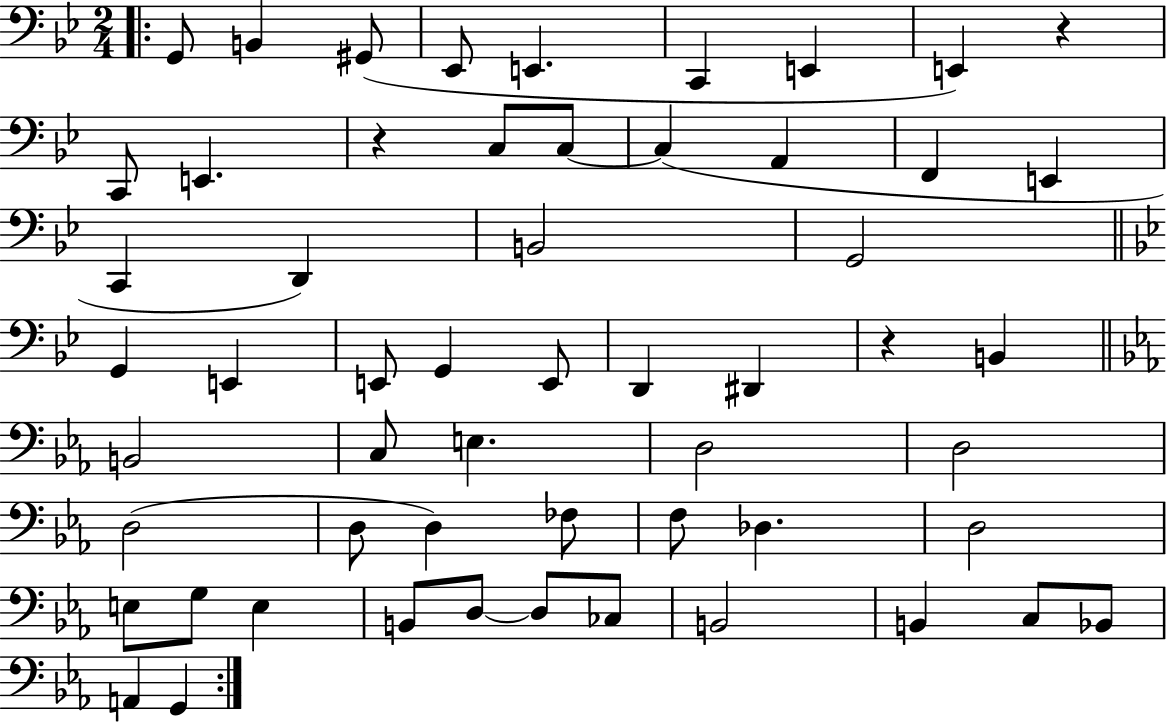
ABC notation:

X:1
T:
M:2/4
L:1/8
K:Bb clef=bass
|: G,, =B,,2 (^G,, | E,, =E,,3 | C,,2 =E,,2 | =E,,2) z2 |
C,, =E,,3 | z2 C, C,- | (C,2 A,,2 | F,,2 =E,,2 |
C,,2 D,,2) | =B,,4 | G,,4 ||
K:Bb clef=bass
G,,2 =E,,2 | =E,, G,,2 =E,, | D,,2 ^D,,2 | z2 =B,,2 ||
K:Cm clef=bass
=B,,4 | C, =E,3 | D,4 | D,4 |
(D,4 | D, D,2) _F, | F, _D,3 | D,4 |
=E, G, =E,2 | =B,, D,- D, _C, | =B,,4 | =B,,2 C, _B,, |
=A,,2 G,,2 :|